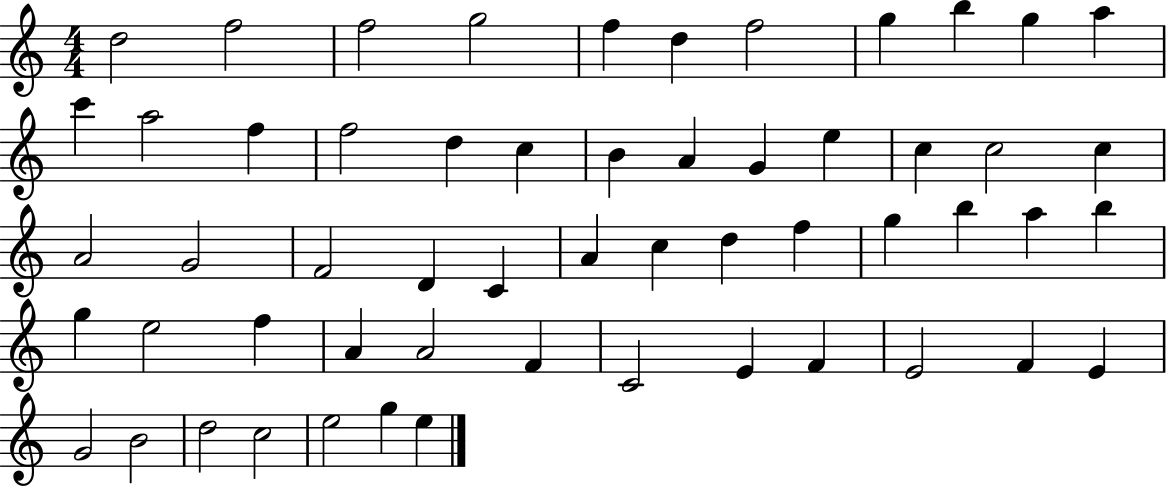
D5/h F5/h F5/h G5/h F5/q D5/q F5/h G5/q B5/q G5/q A5/q C6/q A5/h F5/q F5/h D5/q C5/q B4/q A4/q G4/q E5/q C5/q C5/h C5/q A4/h G4/h F4/h D4/q C4/q A4/q C5/q D5/q F5/q G5/q B5/q A5/q B5/q G5/q E5/h F5/q A4/q A4/h F4/q C4/h E4/q F4/q E4/h F4/q E4/q G4/h B4/h D5/h C5/h E5/h G5/q E5/q